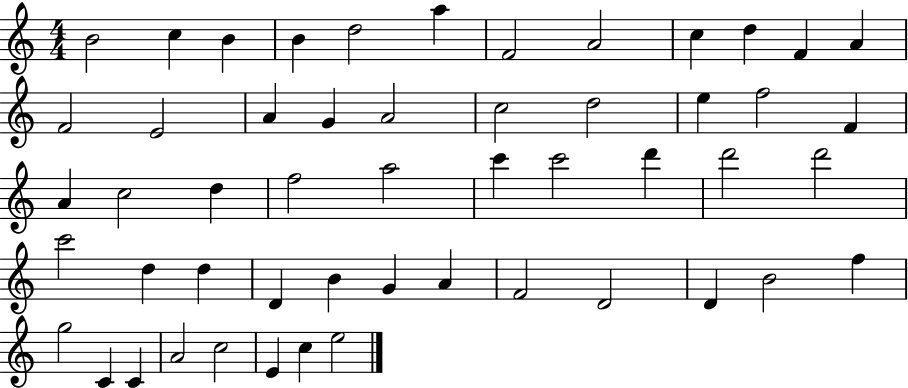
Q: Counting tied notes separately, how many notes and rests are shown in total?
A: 52